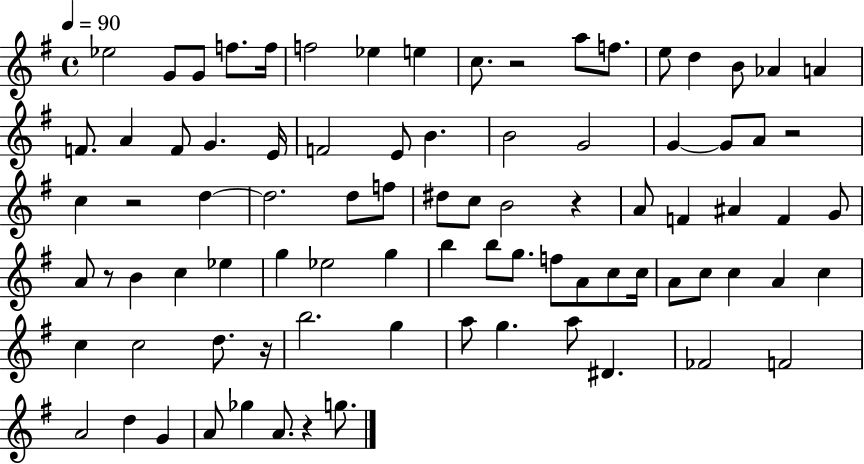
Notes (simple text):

Eb5/h G4/e G4/e F5/e. F5/s F5/h Eb5/q E5/q C5/e. R/h A5/e F5/e. E5/e D5/q B4/e Ab4/q A4/q F4/e. A4/q F4/e G4/q. E4/s F4/h E4/e B4/q. B4/h G4/h G4/q G4/e A4/e R/h C5/q R/h D5/q D5/h. D5/e F5/e D#5/e C5/e B4/h R/q A4/e F4/q A#4/q F4/q G4/e A4/e R/e B4/q C5/q Eb5/q G5/q Eb5/h G5/q B5/q B5/e G5/e. F5/e A4/e C5/e C5/s A4/e C5/e C5/q A4/q C5/q C5/q C5/h D5/e. R/s B5/h. G5/q A5/e G5/q. A5/e D#4/q. Fb4/h F4/h A4/h D5/q G4/q A4/e Gb5/q A4/e. R/q G5/e.